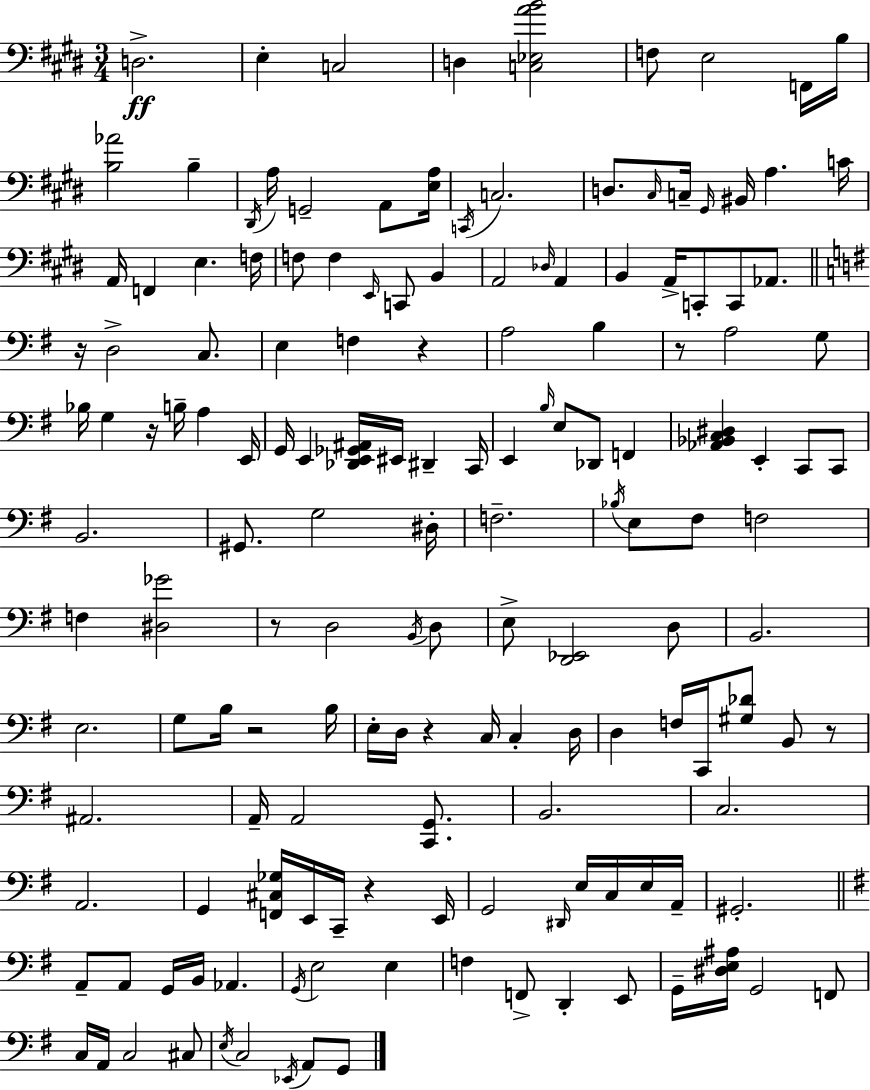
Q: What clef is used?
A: bass